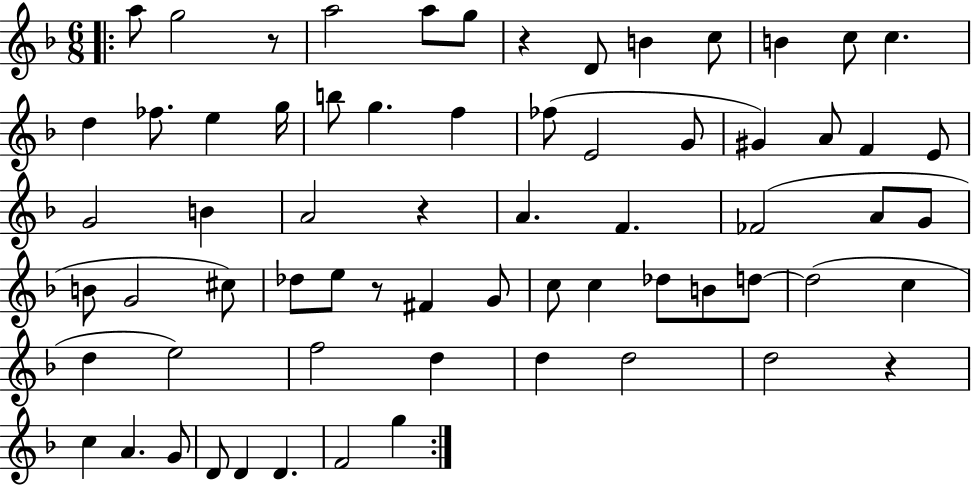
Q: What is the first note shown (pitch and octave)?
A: A5